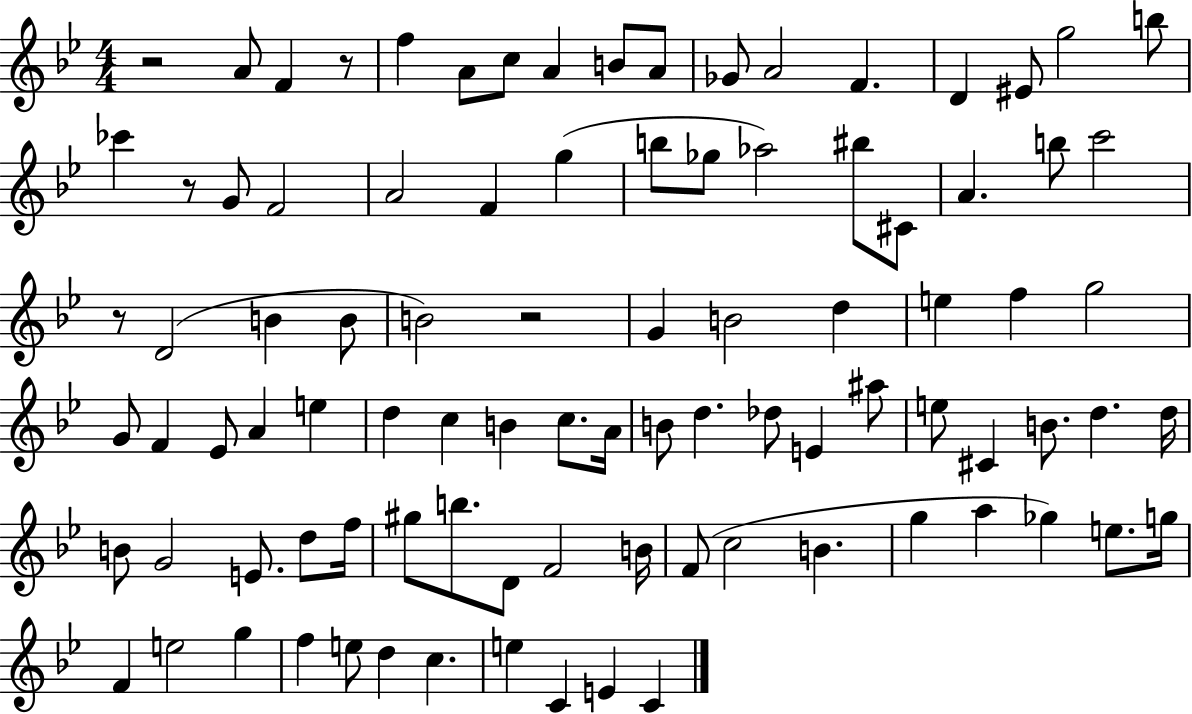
R/h A4/e F4/q R/e F5/q A4/e C5/e A4/q B4/e A4/e Gb4/e A4/h F4/q. D4/q E#4/e G5/h B5/e Cb6/q R/e G4/e F4/h A4/h F4/q G5/q B5/e Gb5/e Ab5/h B#5/e C#4/e A4/q. B5/e C6/h R/e D4/h B4/q B4/e B4/h R/h G4/q B4/h D5/q E5/q F5/q G5/h G4/e F4/q Eb4/e A4/q E5/q D5/q C5/q B4/q C5/e. A4/s B4/e D5/q. Db5/e E4/q A#5/e E5/e C#4/q B4/e. D5/q. D5/s B4/e G4/h E4/e. D5/e F5/s G#5/e B5/e. D4/e F4/h B4/s F4/e C5/h B4/q. G5/q A5/q Gb5/q E5/e. G5/s F4/q E5/h G5/q F5/q E5/e D5/q C5/q. E5/q C4/q E4/q C4/q